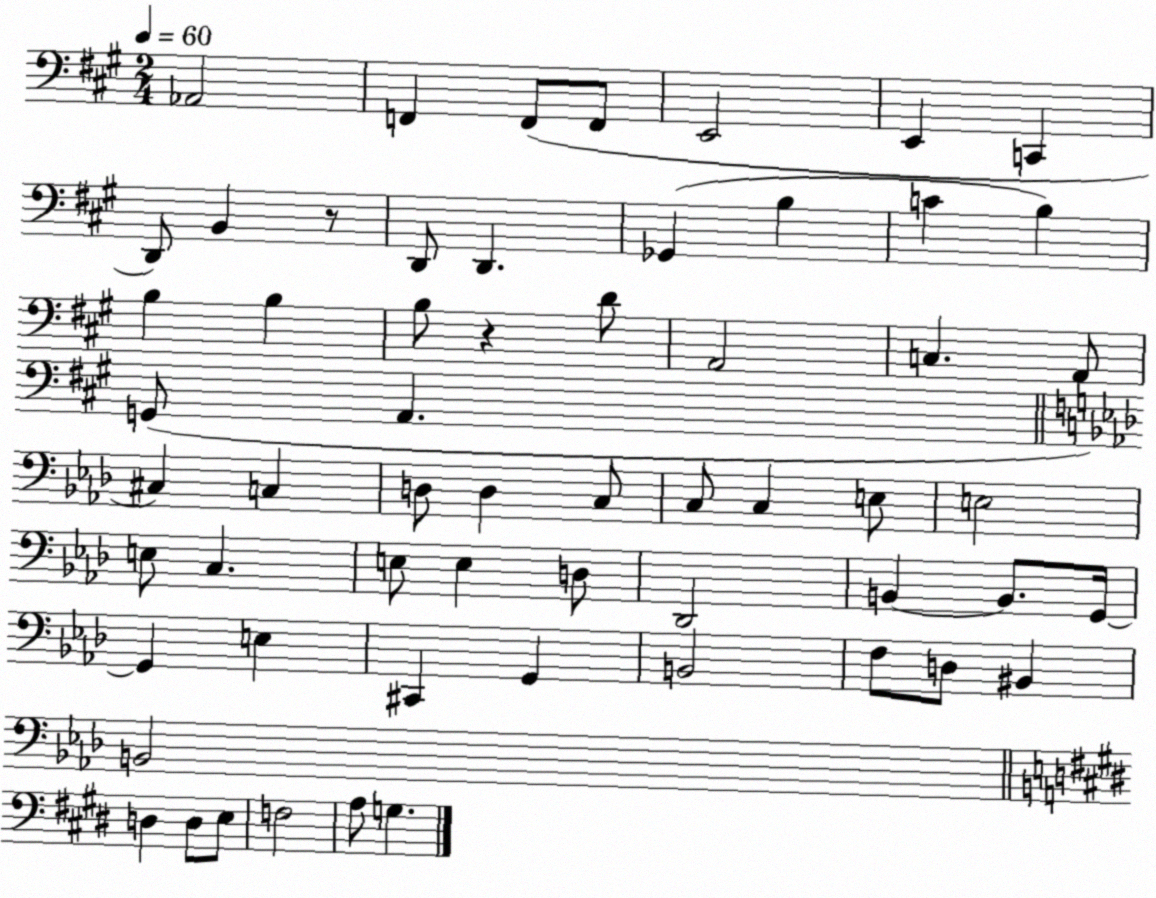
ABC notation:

X:1
T:
M:2/4
L:1/8
Q:1/4=60
K:A clef=bass
_A,,4 | =F,,2 (=F,, =F,, | E,,4 | E,,2 =C,,2 |
D,,) B,,2 z | D,, D,,3 | (_G,,2 B,2 | =C2 B,2) |
B,2 B,2 | B, z2 D | A,,4 | =C,3 A,, |
(=G,, A,,3 ||
K:Ab clef=bass
^C,2) =C,2 | =D, =D,2 C, | C, C,2 =E, | =E,4 |
=E, C,3 | =E, =E,2 =D, | D,,4 | =B,,2- =B,,3/2 G,,/2- |
G,,2 =E,2 | ^C,,2 G,,2 | =B,,4 | F, =D, ^B,,2 |
=B,,4 ||
K:E clef=bass
=D,2 =D, E, | =F,4 | A, =G,3 |]